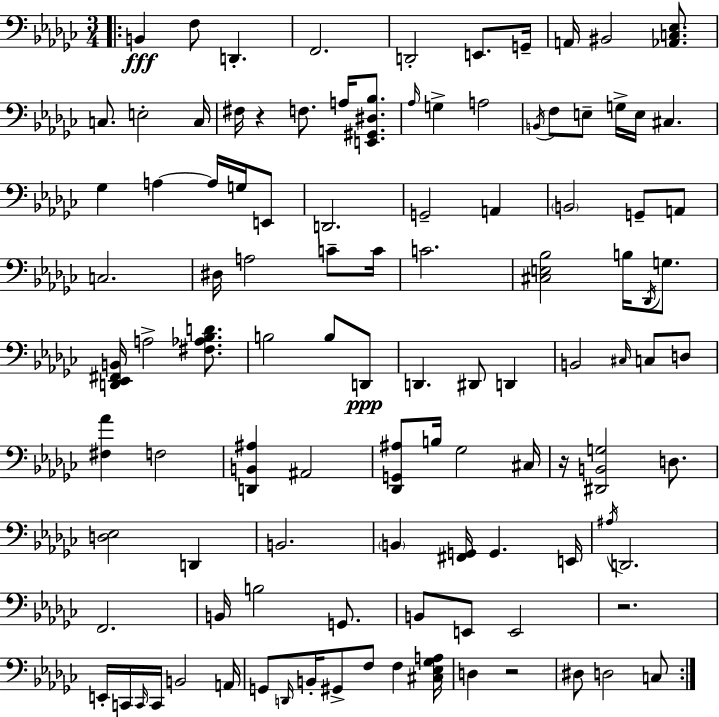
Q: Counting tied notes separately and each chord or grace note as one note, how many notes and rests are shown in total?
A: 107